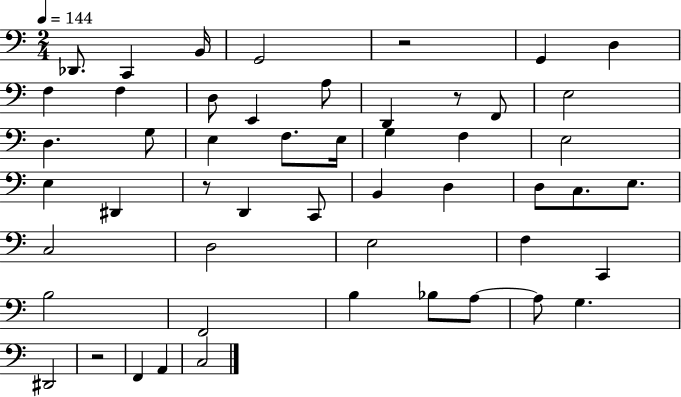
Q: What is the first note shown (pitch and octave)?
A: Db2